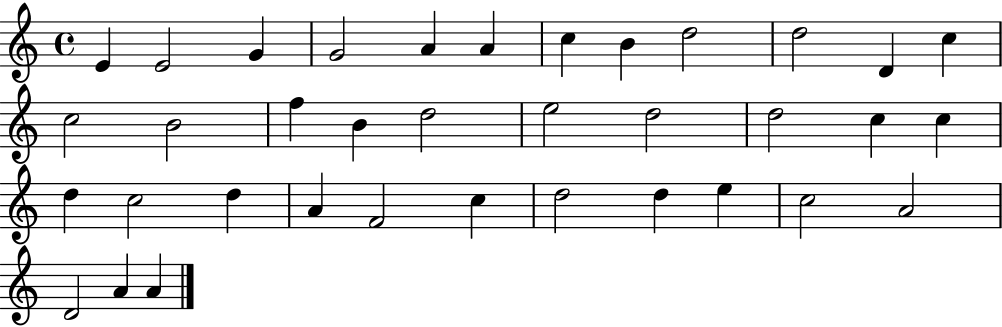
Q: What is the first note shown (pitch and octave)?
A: E4